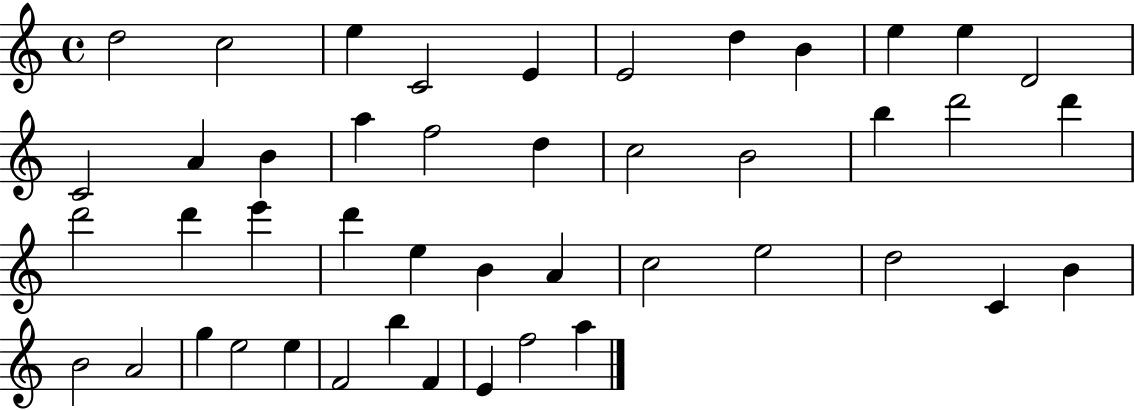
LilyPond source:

{
  \clef treble
  \time 4/4
  \defaultTimeSignature
  \key c \major
  d''2 c''2 | e''4 c'2 e'4 | e'2 d''4 b'4 | e''4 e''4 d'2 | \break c'2 a'4 b'4 | a''4 f''2 d''4 | c''2 b'2 | b''4 d'''2 d'''4 | \break d'''2 d'''4 e'''4 | d'''4 e''4 b'4 a'4 | c''2 e''2 | d''2 c'4 b'4 | \break b'2 a'2 | g''4 e''2 e''4 | f'2 b''4 f'4 | e'4 f''2 a''4 | \break \bar "|."
}